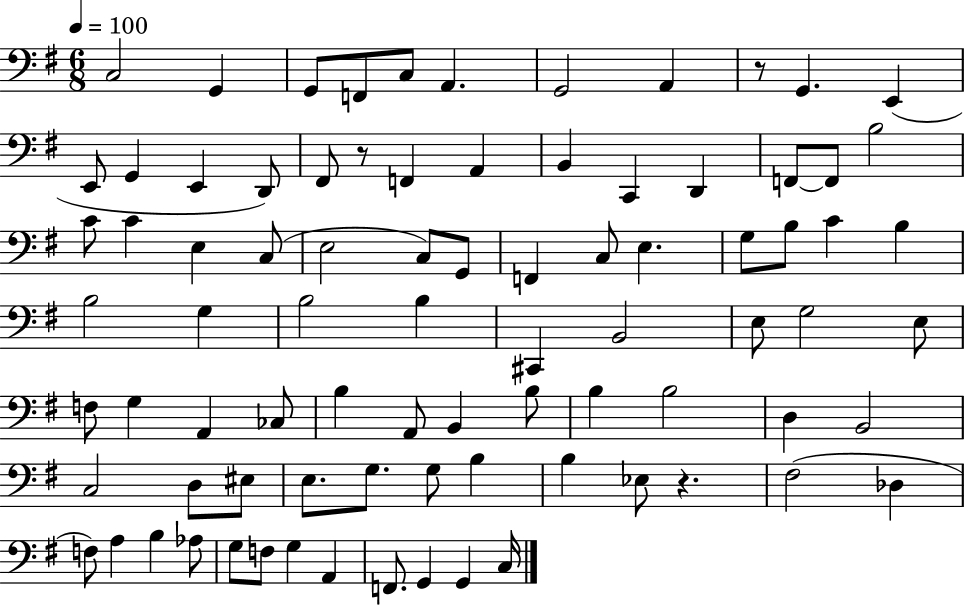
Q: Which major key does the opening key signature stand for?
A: G major